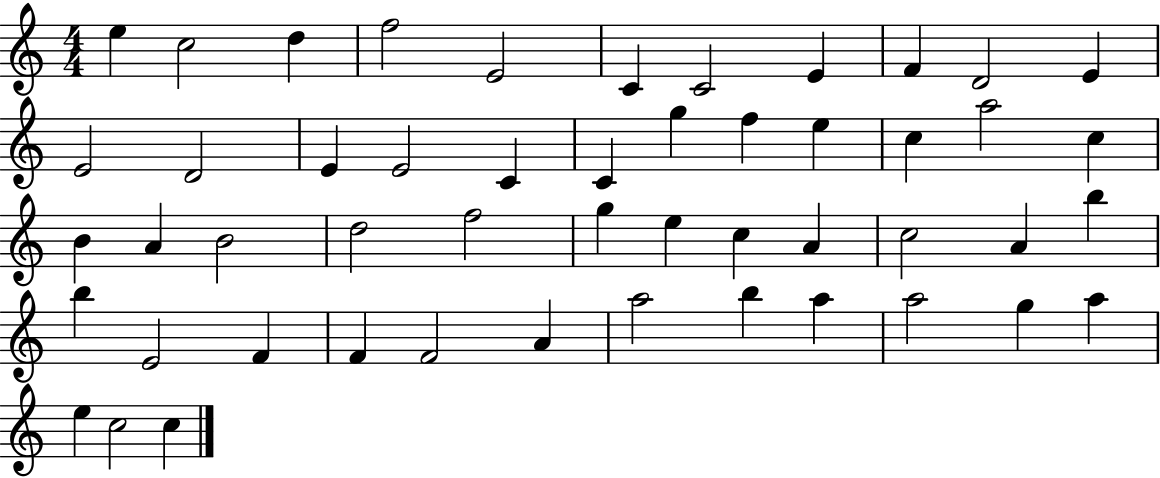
{
  \clef treble
  \numericTimeSignature
  \time 4/4
  \key c \major
  e''4 c''2 d''4 | f''2 e'2 | c'4 c'2 e'4 | f'4 d'2 e'4 | \break e'2 d'2 | e'4 e'2 c'4 | c'4 g''4 f''4 e''4 | c''4 a''2 c''4 | \break b'4 a'4 b'2 | d''2 f''2 | g''4 e''4 c''4 a'4 | c''2 a'4 b''4 | \break b''4 e'2 f'4 | f'4 f'2 a'4 | a''2 b''4 a''4 | a''2 g''4 a''4 | \break e''4 c''2 c''4 | \bar "|."
}